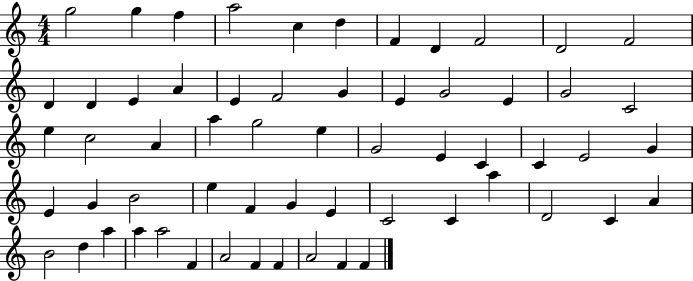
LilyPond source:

{
  \clef treble
  \numericTimeSignature
  \time 4/4
  \key c \major
  g''2 g''4 f''4 | a''2 c''4 d''4 | f'4 d'4 f'2 | d'2 f'2 | \break d'4 d'4 e'4 a'4 | e'4 f'2 g'4 | e'4 g'2 e'4 | g'2 c'2 | \break e''4 c''2 a'4 | a''4 g''2 e''4 | g'2 e'4 c'4 | c'4 e'2 g'4 | \break e'4 g'4 b'2 | e''4 f'4 g'4 e'4 | c'2 c'4 a''4 | d'2 c'4 a'4 | \break b'2 d''4 a''4 | a''4 a''2 f'4 | a'2 f'4 f'4 | a'2 f'4 f'4 | \break \bar "|."
}